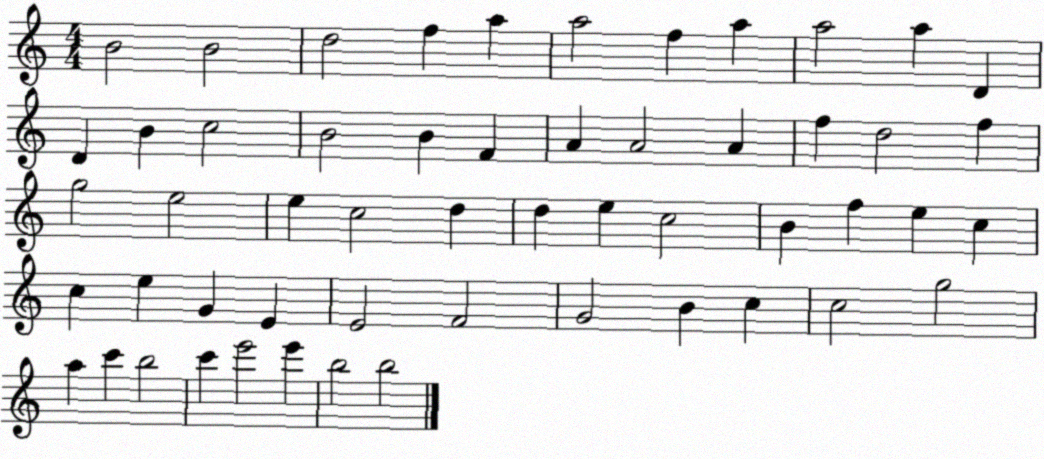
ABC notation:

X:1
T:
M:4/4
L:1/8
K:C
B4 B4 | d4 f2 a2 | a4 f2 a2 | a4 a2 D2 |
D2 B2 c4 | B4 B2 F2 | A2 A4 A2 | f2 d4 f2 |
g4 e4 | e2 c4 d2 | d2 e2 c4 | B2 f2 e2 c2 |
c2 e2 G2 E2 | E4 F4 | G4 B2 c2 | c4 g4 |
a2 c'2 b4 | c'2 e'4 e'2 | b4 b4 |]